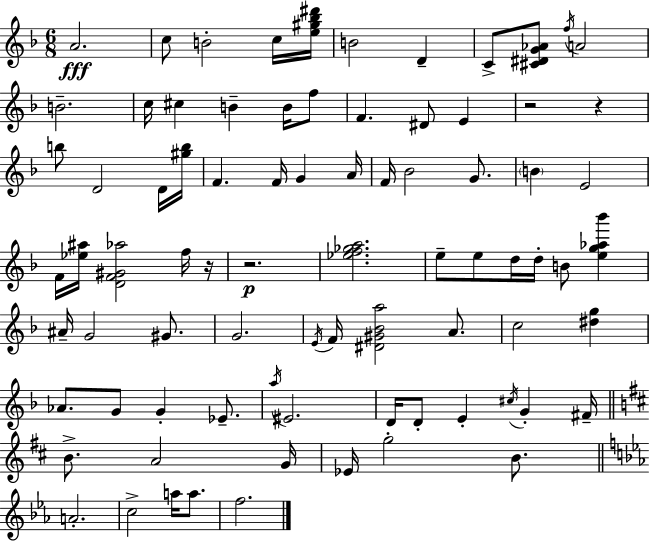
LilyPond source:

{
  \clef treble
  \numericTimeSignature
  \time 6/8
  \key d \minor
  a'2.\fff | c''8 b'2-. c''16 <e'' gis'' bes'' dis'''>16 | b'2 d'4-- | c'8-> <cis' dis' g' aes'>8 \acciaccatura { f''16 } a'2 | \break b'2.-- | c''16 cis''4 b'4-- b'16 f''8 | f'4. dis'8 e'4 | r2 r4 | \break b''8 d'2 d'16 <gis'' b''>16 | f'4. f'16 g'4 a'16 | f'16 bes'2 g'8. | \parenthesize b'4 e'2 | \break f'16 <ees'' ais''>16 <d' f' gis' aes''>2 f''16 r16 | r2.\p | <ees'' f'' ges'' a''>2. | e''8-- e''8 d''16 d''16-. b'8 <e'' g'' aes'' bes'''>4 | \break ais'16-- g'2 gis'8. | g'2. | \acciaccatura { e'16 } f'16 <dis' gis' bes' a''>2 a'8. | c''2 <dis'' g''>4 | \break aes'8. g'8 g'4-. ees'8.-- | \acciaccatura { a''16 } eis'2. | d'16 d'8-. e'4-. \acciaccatura { cis''16 } g'4-. fis'16-- | \bar "||" \break \key b \minor b'8.-> a'2 g'16 | ees'16 g''2-. b'8. | \bar "||" \break \key c \minor a'2.-. | c''2-> a''16 a''8. | f''2. | \bar "|."
}